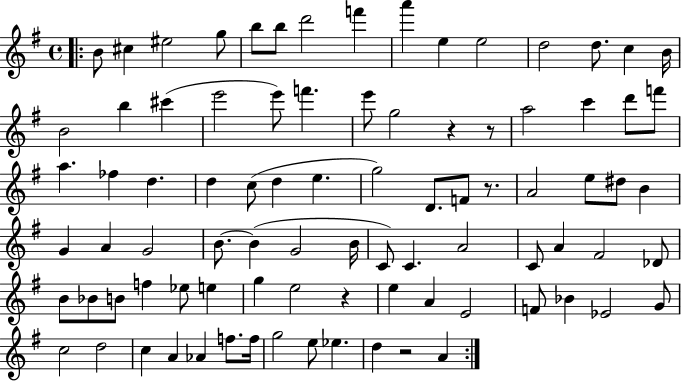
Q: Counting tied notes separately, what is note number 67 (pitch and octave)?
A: F4